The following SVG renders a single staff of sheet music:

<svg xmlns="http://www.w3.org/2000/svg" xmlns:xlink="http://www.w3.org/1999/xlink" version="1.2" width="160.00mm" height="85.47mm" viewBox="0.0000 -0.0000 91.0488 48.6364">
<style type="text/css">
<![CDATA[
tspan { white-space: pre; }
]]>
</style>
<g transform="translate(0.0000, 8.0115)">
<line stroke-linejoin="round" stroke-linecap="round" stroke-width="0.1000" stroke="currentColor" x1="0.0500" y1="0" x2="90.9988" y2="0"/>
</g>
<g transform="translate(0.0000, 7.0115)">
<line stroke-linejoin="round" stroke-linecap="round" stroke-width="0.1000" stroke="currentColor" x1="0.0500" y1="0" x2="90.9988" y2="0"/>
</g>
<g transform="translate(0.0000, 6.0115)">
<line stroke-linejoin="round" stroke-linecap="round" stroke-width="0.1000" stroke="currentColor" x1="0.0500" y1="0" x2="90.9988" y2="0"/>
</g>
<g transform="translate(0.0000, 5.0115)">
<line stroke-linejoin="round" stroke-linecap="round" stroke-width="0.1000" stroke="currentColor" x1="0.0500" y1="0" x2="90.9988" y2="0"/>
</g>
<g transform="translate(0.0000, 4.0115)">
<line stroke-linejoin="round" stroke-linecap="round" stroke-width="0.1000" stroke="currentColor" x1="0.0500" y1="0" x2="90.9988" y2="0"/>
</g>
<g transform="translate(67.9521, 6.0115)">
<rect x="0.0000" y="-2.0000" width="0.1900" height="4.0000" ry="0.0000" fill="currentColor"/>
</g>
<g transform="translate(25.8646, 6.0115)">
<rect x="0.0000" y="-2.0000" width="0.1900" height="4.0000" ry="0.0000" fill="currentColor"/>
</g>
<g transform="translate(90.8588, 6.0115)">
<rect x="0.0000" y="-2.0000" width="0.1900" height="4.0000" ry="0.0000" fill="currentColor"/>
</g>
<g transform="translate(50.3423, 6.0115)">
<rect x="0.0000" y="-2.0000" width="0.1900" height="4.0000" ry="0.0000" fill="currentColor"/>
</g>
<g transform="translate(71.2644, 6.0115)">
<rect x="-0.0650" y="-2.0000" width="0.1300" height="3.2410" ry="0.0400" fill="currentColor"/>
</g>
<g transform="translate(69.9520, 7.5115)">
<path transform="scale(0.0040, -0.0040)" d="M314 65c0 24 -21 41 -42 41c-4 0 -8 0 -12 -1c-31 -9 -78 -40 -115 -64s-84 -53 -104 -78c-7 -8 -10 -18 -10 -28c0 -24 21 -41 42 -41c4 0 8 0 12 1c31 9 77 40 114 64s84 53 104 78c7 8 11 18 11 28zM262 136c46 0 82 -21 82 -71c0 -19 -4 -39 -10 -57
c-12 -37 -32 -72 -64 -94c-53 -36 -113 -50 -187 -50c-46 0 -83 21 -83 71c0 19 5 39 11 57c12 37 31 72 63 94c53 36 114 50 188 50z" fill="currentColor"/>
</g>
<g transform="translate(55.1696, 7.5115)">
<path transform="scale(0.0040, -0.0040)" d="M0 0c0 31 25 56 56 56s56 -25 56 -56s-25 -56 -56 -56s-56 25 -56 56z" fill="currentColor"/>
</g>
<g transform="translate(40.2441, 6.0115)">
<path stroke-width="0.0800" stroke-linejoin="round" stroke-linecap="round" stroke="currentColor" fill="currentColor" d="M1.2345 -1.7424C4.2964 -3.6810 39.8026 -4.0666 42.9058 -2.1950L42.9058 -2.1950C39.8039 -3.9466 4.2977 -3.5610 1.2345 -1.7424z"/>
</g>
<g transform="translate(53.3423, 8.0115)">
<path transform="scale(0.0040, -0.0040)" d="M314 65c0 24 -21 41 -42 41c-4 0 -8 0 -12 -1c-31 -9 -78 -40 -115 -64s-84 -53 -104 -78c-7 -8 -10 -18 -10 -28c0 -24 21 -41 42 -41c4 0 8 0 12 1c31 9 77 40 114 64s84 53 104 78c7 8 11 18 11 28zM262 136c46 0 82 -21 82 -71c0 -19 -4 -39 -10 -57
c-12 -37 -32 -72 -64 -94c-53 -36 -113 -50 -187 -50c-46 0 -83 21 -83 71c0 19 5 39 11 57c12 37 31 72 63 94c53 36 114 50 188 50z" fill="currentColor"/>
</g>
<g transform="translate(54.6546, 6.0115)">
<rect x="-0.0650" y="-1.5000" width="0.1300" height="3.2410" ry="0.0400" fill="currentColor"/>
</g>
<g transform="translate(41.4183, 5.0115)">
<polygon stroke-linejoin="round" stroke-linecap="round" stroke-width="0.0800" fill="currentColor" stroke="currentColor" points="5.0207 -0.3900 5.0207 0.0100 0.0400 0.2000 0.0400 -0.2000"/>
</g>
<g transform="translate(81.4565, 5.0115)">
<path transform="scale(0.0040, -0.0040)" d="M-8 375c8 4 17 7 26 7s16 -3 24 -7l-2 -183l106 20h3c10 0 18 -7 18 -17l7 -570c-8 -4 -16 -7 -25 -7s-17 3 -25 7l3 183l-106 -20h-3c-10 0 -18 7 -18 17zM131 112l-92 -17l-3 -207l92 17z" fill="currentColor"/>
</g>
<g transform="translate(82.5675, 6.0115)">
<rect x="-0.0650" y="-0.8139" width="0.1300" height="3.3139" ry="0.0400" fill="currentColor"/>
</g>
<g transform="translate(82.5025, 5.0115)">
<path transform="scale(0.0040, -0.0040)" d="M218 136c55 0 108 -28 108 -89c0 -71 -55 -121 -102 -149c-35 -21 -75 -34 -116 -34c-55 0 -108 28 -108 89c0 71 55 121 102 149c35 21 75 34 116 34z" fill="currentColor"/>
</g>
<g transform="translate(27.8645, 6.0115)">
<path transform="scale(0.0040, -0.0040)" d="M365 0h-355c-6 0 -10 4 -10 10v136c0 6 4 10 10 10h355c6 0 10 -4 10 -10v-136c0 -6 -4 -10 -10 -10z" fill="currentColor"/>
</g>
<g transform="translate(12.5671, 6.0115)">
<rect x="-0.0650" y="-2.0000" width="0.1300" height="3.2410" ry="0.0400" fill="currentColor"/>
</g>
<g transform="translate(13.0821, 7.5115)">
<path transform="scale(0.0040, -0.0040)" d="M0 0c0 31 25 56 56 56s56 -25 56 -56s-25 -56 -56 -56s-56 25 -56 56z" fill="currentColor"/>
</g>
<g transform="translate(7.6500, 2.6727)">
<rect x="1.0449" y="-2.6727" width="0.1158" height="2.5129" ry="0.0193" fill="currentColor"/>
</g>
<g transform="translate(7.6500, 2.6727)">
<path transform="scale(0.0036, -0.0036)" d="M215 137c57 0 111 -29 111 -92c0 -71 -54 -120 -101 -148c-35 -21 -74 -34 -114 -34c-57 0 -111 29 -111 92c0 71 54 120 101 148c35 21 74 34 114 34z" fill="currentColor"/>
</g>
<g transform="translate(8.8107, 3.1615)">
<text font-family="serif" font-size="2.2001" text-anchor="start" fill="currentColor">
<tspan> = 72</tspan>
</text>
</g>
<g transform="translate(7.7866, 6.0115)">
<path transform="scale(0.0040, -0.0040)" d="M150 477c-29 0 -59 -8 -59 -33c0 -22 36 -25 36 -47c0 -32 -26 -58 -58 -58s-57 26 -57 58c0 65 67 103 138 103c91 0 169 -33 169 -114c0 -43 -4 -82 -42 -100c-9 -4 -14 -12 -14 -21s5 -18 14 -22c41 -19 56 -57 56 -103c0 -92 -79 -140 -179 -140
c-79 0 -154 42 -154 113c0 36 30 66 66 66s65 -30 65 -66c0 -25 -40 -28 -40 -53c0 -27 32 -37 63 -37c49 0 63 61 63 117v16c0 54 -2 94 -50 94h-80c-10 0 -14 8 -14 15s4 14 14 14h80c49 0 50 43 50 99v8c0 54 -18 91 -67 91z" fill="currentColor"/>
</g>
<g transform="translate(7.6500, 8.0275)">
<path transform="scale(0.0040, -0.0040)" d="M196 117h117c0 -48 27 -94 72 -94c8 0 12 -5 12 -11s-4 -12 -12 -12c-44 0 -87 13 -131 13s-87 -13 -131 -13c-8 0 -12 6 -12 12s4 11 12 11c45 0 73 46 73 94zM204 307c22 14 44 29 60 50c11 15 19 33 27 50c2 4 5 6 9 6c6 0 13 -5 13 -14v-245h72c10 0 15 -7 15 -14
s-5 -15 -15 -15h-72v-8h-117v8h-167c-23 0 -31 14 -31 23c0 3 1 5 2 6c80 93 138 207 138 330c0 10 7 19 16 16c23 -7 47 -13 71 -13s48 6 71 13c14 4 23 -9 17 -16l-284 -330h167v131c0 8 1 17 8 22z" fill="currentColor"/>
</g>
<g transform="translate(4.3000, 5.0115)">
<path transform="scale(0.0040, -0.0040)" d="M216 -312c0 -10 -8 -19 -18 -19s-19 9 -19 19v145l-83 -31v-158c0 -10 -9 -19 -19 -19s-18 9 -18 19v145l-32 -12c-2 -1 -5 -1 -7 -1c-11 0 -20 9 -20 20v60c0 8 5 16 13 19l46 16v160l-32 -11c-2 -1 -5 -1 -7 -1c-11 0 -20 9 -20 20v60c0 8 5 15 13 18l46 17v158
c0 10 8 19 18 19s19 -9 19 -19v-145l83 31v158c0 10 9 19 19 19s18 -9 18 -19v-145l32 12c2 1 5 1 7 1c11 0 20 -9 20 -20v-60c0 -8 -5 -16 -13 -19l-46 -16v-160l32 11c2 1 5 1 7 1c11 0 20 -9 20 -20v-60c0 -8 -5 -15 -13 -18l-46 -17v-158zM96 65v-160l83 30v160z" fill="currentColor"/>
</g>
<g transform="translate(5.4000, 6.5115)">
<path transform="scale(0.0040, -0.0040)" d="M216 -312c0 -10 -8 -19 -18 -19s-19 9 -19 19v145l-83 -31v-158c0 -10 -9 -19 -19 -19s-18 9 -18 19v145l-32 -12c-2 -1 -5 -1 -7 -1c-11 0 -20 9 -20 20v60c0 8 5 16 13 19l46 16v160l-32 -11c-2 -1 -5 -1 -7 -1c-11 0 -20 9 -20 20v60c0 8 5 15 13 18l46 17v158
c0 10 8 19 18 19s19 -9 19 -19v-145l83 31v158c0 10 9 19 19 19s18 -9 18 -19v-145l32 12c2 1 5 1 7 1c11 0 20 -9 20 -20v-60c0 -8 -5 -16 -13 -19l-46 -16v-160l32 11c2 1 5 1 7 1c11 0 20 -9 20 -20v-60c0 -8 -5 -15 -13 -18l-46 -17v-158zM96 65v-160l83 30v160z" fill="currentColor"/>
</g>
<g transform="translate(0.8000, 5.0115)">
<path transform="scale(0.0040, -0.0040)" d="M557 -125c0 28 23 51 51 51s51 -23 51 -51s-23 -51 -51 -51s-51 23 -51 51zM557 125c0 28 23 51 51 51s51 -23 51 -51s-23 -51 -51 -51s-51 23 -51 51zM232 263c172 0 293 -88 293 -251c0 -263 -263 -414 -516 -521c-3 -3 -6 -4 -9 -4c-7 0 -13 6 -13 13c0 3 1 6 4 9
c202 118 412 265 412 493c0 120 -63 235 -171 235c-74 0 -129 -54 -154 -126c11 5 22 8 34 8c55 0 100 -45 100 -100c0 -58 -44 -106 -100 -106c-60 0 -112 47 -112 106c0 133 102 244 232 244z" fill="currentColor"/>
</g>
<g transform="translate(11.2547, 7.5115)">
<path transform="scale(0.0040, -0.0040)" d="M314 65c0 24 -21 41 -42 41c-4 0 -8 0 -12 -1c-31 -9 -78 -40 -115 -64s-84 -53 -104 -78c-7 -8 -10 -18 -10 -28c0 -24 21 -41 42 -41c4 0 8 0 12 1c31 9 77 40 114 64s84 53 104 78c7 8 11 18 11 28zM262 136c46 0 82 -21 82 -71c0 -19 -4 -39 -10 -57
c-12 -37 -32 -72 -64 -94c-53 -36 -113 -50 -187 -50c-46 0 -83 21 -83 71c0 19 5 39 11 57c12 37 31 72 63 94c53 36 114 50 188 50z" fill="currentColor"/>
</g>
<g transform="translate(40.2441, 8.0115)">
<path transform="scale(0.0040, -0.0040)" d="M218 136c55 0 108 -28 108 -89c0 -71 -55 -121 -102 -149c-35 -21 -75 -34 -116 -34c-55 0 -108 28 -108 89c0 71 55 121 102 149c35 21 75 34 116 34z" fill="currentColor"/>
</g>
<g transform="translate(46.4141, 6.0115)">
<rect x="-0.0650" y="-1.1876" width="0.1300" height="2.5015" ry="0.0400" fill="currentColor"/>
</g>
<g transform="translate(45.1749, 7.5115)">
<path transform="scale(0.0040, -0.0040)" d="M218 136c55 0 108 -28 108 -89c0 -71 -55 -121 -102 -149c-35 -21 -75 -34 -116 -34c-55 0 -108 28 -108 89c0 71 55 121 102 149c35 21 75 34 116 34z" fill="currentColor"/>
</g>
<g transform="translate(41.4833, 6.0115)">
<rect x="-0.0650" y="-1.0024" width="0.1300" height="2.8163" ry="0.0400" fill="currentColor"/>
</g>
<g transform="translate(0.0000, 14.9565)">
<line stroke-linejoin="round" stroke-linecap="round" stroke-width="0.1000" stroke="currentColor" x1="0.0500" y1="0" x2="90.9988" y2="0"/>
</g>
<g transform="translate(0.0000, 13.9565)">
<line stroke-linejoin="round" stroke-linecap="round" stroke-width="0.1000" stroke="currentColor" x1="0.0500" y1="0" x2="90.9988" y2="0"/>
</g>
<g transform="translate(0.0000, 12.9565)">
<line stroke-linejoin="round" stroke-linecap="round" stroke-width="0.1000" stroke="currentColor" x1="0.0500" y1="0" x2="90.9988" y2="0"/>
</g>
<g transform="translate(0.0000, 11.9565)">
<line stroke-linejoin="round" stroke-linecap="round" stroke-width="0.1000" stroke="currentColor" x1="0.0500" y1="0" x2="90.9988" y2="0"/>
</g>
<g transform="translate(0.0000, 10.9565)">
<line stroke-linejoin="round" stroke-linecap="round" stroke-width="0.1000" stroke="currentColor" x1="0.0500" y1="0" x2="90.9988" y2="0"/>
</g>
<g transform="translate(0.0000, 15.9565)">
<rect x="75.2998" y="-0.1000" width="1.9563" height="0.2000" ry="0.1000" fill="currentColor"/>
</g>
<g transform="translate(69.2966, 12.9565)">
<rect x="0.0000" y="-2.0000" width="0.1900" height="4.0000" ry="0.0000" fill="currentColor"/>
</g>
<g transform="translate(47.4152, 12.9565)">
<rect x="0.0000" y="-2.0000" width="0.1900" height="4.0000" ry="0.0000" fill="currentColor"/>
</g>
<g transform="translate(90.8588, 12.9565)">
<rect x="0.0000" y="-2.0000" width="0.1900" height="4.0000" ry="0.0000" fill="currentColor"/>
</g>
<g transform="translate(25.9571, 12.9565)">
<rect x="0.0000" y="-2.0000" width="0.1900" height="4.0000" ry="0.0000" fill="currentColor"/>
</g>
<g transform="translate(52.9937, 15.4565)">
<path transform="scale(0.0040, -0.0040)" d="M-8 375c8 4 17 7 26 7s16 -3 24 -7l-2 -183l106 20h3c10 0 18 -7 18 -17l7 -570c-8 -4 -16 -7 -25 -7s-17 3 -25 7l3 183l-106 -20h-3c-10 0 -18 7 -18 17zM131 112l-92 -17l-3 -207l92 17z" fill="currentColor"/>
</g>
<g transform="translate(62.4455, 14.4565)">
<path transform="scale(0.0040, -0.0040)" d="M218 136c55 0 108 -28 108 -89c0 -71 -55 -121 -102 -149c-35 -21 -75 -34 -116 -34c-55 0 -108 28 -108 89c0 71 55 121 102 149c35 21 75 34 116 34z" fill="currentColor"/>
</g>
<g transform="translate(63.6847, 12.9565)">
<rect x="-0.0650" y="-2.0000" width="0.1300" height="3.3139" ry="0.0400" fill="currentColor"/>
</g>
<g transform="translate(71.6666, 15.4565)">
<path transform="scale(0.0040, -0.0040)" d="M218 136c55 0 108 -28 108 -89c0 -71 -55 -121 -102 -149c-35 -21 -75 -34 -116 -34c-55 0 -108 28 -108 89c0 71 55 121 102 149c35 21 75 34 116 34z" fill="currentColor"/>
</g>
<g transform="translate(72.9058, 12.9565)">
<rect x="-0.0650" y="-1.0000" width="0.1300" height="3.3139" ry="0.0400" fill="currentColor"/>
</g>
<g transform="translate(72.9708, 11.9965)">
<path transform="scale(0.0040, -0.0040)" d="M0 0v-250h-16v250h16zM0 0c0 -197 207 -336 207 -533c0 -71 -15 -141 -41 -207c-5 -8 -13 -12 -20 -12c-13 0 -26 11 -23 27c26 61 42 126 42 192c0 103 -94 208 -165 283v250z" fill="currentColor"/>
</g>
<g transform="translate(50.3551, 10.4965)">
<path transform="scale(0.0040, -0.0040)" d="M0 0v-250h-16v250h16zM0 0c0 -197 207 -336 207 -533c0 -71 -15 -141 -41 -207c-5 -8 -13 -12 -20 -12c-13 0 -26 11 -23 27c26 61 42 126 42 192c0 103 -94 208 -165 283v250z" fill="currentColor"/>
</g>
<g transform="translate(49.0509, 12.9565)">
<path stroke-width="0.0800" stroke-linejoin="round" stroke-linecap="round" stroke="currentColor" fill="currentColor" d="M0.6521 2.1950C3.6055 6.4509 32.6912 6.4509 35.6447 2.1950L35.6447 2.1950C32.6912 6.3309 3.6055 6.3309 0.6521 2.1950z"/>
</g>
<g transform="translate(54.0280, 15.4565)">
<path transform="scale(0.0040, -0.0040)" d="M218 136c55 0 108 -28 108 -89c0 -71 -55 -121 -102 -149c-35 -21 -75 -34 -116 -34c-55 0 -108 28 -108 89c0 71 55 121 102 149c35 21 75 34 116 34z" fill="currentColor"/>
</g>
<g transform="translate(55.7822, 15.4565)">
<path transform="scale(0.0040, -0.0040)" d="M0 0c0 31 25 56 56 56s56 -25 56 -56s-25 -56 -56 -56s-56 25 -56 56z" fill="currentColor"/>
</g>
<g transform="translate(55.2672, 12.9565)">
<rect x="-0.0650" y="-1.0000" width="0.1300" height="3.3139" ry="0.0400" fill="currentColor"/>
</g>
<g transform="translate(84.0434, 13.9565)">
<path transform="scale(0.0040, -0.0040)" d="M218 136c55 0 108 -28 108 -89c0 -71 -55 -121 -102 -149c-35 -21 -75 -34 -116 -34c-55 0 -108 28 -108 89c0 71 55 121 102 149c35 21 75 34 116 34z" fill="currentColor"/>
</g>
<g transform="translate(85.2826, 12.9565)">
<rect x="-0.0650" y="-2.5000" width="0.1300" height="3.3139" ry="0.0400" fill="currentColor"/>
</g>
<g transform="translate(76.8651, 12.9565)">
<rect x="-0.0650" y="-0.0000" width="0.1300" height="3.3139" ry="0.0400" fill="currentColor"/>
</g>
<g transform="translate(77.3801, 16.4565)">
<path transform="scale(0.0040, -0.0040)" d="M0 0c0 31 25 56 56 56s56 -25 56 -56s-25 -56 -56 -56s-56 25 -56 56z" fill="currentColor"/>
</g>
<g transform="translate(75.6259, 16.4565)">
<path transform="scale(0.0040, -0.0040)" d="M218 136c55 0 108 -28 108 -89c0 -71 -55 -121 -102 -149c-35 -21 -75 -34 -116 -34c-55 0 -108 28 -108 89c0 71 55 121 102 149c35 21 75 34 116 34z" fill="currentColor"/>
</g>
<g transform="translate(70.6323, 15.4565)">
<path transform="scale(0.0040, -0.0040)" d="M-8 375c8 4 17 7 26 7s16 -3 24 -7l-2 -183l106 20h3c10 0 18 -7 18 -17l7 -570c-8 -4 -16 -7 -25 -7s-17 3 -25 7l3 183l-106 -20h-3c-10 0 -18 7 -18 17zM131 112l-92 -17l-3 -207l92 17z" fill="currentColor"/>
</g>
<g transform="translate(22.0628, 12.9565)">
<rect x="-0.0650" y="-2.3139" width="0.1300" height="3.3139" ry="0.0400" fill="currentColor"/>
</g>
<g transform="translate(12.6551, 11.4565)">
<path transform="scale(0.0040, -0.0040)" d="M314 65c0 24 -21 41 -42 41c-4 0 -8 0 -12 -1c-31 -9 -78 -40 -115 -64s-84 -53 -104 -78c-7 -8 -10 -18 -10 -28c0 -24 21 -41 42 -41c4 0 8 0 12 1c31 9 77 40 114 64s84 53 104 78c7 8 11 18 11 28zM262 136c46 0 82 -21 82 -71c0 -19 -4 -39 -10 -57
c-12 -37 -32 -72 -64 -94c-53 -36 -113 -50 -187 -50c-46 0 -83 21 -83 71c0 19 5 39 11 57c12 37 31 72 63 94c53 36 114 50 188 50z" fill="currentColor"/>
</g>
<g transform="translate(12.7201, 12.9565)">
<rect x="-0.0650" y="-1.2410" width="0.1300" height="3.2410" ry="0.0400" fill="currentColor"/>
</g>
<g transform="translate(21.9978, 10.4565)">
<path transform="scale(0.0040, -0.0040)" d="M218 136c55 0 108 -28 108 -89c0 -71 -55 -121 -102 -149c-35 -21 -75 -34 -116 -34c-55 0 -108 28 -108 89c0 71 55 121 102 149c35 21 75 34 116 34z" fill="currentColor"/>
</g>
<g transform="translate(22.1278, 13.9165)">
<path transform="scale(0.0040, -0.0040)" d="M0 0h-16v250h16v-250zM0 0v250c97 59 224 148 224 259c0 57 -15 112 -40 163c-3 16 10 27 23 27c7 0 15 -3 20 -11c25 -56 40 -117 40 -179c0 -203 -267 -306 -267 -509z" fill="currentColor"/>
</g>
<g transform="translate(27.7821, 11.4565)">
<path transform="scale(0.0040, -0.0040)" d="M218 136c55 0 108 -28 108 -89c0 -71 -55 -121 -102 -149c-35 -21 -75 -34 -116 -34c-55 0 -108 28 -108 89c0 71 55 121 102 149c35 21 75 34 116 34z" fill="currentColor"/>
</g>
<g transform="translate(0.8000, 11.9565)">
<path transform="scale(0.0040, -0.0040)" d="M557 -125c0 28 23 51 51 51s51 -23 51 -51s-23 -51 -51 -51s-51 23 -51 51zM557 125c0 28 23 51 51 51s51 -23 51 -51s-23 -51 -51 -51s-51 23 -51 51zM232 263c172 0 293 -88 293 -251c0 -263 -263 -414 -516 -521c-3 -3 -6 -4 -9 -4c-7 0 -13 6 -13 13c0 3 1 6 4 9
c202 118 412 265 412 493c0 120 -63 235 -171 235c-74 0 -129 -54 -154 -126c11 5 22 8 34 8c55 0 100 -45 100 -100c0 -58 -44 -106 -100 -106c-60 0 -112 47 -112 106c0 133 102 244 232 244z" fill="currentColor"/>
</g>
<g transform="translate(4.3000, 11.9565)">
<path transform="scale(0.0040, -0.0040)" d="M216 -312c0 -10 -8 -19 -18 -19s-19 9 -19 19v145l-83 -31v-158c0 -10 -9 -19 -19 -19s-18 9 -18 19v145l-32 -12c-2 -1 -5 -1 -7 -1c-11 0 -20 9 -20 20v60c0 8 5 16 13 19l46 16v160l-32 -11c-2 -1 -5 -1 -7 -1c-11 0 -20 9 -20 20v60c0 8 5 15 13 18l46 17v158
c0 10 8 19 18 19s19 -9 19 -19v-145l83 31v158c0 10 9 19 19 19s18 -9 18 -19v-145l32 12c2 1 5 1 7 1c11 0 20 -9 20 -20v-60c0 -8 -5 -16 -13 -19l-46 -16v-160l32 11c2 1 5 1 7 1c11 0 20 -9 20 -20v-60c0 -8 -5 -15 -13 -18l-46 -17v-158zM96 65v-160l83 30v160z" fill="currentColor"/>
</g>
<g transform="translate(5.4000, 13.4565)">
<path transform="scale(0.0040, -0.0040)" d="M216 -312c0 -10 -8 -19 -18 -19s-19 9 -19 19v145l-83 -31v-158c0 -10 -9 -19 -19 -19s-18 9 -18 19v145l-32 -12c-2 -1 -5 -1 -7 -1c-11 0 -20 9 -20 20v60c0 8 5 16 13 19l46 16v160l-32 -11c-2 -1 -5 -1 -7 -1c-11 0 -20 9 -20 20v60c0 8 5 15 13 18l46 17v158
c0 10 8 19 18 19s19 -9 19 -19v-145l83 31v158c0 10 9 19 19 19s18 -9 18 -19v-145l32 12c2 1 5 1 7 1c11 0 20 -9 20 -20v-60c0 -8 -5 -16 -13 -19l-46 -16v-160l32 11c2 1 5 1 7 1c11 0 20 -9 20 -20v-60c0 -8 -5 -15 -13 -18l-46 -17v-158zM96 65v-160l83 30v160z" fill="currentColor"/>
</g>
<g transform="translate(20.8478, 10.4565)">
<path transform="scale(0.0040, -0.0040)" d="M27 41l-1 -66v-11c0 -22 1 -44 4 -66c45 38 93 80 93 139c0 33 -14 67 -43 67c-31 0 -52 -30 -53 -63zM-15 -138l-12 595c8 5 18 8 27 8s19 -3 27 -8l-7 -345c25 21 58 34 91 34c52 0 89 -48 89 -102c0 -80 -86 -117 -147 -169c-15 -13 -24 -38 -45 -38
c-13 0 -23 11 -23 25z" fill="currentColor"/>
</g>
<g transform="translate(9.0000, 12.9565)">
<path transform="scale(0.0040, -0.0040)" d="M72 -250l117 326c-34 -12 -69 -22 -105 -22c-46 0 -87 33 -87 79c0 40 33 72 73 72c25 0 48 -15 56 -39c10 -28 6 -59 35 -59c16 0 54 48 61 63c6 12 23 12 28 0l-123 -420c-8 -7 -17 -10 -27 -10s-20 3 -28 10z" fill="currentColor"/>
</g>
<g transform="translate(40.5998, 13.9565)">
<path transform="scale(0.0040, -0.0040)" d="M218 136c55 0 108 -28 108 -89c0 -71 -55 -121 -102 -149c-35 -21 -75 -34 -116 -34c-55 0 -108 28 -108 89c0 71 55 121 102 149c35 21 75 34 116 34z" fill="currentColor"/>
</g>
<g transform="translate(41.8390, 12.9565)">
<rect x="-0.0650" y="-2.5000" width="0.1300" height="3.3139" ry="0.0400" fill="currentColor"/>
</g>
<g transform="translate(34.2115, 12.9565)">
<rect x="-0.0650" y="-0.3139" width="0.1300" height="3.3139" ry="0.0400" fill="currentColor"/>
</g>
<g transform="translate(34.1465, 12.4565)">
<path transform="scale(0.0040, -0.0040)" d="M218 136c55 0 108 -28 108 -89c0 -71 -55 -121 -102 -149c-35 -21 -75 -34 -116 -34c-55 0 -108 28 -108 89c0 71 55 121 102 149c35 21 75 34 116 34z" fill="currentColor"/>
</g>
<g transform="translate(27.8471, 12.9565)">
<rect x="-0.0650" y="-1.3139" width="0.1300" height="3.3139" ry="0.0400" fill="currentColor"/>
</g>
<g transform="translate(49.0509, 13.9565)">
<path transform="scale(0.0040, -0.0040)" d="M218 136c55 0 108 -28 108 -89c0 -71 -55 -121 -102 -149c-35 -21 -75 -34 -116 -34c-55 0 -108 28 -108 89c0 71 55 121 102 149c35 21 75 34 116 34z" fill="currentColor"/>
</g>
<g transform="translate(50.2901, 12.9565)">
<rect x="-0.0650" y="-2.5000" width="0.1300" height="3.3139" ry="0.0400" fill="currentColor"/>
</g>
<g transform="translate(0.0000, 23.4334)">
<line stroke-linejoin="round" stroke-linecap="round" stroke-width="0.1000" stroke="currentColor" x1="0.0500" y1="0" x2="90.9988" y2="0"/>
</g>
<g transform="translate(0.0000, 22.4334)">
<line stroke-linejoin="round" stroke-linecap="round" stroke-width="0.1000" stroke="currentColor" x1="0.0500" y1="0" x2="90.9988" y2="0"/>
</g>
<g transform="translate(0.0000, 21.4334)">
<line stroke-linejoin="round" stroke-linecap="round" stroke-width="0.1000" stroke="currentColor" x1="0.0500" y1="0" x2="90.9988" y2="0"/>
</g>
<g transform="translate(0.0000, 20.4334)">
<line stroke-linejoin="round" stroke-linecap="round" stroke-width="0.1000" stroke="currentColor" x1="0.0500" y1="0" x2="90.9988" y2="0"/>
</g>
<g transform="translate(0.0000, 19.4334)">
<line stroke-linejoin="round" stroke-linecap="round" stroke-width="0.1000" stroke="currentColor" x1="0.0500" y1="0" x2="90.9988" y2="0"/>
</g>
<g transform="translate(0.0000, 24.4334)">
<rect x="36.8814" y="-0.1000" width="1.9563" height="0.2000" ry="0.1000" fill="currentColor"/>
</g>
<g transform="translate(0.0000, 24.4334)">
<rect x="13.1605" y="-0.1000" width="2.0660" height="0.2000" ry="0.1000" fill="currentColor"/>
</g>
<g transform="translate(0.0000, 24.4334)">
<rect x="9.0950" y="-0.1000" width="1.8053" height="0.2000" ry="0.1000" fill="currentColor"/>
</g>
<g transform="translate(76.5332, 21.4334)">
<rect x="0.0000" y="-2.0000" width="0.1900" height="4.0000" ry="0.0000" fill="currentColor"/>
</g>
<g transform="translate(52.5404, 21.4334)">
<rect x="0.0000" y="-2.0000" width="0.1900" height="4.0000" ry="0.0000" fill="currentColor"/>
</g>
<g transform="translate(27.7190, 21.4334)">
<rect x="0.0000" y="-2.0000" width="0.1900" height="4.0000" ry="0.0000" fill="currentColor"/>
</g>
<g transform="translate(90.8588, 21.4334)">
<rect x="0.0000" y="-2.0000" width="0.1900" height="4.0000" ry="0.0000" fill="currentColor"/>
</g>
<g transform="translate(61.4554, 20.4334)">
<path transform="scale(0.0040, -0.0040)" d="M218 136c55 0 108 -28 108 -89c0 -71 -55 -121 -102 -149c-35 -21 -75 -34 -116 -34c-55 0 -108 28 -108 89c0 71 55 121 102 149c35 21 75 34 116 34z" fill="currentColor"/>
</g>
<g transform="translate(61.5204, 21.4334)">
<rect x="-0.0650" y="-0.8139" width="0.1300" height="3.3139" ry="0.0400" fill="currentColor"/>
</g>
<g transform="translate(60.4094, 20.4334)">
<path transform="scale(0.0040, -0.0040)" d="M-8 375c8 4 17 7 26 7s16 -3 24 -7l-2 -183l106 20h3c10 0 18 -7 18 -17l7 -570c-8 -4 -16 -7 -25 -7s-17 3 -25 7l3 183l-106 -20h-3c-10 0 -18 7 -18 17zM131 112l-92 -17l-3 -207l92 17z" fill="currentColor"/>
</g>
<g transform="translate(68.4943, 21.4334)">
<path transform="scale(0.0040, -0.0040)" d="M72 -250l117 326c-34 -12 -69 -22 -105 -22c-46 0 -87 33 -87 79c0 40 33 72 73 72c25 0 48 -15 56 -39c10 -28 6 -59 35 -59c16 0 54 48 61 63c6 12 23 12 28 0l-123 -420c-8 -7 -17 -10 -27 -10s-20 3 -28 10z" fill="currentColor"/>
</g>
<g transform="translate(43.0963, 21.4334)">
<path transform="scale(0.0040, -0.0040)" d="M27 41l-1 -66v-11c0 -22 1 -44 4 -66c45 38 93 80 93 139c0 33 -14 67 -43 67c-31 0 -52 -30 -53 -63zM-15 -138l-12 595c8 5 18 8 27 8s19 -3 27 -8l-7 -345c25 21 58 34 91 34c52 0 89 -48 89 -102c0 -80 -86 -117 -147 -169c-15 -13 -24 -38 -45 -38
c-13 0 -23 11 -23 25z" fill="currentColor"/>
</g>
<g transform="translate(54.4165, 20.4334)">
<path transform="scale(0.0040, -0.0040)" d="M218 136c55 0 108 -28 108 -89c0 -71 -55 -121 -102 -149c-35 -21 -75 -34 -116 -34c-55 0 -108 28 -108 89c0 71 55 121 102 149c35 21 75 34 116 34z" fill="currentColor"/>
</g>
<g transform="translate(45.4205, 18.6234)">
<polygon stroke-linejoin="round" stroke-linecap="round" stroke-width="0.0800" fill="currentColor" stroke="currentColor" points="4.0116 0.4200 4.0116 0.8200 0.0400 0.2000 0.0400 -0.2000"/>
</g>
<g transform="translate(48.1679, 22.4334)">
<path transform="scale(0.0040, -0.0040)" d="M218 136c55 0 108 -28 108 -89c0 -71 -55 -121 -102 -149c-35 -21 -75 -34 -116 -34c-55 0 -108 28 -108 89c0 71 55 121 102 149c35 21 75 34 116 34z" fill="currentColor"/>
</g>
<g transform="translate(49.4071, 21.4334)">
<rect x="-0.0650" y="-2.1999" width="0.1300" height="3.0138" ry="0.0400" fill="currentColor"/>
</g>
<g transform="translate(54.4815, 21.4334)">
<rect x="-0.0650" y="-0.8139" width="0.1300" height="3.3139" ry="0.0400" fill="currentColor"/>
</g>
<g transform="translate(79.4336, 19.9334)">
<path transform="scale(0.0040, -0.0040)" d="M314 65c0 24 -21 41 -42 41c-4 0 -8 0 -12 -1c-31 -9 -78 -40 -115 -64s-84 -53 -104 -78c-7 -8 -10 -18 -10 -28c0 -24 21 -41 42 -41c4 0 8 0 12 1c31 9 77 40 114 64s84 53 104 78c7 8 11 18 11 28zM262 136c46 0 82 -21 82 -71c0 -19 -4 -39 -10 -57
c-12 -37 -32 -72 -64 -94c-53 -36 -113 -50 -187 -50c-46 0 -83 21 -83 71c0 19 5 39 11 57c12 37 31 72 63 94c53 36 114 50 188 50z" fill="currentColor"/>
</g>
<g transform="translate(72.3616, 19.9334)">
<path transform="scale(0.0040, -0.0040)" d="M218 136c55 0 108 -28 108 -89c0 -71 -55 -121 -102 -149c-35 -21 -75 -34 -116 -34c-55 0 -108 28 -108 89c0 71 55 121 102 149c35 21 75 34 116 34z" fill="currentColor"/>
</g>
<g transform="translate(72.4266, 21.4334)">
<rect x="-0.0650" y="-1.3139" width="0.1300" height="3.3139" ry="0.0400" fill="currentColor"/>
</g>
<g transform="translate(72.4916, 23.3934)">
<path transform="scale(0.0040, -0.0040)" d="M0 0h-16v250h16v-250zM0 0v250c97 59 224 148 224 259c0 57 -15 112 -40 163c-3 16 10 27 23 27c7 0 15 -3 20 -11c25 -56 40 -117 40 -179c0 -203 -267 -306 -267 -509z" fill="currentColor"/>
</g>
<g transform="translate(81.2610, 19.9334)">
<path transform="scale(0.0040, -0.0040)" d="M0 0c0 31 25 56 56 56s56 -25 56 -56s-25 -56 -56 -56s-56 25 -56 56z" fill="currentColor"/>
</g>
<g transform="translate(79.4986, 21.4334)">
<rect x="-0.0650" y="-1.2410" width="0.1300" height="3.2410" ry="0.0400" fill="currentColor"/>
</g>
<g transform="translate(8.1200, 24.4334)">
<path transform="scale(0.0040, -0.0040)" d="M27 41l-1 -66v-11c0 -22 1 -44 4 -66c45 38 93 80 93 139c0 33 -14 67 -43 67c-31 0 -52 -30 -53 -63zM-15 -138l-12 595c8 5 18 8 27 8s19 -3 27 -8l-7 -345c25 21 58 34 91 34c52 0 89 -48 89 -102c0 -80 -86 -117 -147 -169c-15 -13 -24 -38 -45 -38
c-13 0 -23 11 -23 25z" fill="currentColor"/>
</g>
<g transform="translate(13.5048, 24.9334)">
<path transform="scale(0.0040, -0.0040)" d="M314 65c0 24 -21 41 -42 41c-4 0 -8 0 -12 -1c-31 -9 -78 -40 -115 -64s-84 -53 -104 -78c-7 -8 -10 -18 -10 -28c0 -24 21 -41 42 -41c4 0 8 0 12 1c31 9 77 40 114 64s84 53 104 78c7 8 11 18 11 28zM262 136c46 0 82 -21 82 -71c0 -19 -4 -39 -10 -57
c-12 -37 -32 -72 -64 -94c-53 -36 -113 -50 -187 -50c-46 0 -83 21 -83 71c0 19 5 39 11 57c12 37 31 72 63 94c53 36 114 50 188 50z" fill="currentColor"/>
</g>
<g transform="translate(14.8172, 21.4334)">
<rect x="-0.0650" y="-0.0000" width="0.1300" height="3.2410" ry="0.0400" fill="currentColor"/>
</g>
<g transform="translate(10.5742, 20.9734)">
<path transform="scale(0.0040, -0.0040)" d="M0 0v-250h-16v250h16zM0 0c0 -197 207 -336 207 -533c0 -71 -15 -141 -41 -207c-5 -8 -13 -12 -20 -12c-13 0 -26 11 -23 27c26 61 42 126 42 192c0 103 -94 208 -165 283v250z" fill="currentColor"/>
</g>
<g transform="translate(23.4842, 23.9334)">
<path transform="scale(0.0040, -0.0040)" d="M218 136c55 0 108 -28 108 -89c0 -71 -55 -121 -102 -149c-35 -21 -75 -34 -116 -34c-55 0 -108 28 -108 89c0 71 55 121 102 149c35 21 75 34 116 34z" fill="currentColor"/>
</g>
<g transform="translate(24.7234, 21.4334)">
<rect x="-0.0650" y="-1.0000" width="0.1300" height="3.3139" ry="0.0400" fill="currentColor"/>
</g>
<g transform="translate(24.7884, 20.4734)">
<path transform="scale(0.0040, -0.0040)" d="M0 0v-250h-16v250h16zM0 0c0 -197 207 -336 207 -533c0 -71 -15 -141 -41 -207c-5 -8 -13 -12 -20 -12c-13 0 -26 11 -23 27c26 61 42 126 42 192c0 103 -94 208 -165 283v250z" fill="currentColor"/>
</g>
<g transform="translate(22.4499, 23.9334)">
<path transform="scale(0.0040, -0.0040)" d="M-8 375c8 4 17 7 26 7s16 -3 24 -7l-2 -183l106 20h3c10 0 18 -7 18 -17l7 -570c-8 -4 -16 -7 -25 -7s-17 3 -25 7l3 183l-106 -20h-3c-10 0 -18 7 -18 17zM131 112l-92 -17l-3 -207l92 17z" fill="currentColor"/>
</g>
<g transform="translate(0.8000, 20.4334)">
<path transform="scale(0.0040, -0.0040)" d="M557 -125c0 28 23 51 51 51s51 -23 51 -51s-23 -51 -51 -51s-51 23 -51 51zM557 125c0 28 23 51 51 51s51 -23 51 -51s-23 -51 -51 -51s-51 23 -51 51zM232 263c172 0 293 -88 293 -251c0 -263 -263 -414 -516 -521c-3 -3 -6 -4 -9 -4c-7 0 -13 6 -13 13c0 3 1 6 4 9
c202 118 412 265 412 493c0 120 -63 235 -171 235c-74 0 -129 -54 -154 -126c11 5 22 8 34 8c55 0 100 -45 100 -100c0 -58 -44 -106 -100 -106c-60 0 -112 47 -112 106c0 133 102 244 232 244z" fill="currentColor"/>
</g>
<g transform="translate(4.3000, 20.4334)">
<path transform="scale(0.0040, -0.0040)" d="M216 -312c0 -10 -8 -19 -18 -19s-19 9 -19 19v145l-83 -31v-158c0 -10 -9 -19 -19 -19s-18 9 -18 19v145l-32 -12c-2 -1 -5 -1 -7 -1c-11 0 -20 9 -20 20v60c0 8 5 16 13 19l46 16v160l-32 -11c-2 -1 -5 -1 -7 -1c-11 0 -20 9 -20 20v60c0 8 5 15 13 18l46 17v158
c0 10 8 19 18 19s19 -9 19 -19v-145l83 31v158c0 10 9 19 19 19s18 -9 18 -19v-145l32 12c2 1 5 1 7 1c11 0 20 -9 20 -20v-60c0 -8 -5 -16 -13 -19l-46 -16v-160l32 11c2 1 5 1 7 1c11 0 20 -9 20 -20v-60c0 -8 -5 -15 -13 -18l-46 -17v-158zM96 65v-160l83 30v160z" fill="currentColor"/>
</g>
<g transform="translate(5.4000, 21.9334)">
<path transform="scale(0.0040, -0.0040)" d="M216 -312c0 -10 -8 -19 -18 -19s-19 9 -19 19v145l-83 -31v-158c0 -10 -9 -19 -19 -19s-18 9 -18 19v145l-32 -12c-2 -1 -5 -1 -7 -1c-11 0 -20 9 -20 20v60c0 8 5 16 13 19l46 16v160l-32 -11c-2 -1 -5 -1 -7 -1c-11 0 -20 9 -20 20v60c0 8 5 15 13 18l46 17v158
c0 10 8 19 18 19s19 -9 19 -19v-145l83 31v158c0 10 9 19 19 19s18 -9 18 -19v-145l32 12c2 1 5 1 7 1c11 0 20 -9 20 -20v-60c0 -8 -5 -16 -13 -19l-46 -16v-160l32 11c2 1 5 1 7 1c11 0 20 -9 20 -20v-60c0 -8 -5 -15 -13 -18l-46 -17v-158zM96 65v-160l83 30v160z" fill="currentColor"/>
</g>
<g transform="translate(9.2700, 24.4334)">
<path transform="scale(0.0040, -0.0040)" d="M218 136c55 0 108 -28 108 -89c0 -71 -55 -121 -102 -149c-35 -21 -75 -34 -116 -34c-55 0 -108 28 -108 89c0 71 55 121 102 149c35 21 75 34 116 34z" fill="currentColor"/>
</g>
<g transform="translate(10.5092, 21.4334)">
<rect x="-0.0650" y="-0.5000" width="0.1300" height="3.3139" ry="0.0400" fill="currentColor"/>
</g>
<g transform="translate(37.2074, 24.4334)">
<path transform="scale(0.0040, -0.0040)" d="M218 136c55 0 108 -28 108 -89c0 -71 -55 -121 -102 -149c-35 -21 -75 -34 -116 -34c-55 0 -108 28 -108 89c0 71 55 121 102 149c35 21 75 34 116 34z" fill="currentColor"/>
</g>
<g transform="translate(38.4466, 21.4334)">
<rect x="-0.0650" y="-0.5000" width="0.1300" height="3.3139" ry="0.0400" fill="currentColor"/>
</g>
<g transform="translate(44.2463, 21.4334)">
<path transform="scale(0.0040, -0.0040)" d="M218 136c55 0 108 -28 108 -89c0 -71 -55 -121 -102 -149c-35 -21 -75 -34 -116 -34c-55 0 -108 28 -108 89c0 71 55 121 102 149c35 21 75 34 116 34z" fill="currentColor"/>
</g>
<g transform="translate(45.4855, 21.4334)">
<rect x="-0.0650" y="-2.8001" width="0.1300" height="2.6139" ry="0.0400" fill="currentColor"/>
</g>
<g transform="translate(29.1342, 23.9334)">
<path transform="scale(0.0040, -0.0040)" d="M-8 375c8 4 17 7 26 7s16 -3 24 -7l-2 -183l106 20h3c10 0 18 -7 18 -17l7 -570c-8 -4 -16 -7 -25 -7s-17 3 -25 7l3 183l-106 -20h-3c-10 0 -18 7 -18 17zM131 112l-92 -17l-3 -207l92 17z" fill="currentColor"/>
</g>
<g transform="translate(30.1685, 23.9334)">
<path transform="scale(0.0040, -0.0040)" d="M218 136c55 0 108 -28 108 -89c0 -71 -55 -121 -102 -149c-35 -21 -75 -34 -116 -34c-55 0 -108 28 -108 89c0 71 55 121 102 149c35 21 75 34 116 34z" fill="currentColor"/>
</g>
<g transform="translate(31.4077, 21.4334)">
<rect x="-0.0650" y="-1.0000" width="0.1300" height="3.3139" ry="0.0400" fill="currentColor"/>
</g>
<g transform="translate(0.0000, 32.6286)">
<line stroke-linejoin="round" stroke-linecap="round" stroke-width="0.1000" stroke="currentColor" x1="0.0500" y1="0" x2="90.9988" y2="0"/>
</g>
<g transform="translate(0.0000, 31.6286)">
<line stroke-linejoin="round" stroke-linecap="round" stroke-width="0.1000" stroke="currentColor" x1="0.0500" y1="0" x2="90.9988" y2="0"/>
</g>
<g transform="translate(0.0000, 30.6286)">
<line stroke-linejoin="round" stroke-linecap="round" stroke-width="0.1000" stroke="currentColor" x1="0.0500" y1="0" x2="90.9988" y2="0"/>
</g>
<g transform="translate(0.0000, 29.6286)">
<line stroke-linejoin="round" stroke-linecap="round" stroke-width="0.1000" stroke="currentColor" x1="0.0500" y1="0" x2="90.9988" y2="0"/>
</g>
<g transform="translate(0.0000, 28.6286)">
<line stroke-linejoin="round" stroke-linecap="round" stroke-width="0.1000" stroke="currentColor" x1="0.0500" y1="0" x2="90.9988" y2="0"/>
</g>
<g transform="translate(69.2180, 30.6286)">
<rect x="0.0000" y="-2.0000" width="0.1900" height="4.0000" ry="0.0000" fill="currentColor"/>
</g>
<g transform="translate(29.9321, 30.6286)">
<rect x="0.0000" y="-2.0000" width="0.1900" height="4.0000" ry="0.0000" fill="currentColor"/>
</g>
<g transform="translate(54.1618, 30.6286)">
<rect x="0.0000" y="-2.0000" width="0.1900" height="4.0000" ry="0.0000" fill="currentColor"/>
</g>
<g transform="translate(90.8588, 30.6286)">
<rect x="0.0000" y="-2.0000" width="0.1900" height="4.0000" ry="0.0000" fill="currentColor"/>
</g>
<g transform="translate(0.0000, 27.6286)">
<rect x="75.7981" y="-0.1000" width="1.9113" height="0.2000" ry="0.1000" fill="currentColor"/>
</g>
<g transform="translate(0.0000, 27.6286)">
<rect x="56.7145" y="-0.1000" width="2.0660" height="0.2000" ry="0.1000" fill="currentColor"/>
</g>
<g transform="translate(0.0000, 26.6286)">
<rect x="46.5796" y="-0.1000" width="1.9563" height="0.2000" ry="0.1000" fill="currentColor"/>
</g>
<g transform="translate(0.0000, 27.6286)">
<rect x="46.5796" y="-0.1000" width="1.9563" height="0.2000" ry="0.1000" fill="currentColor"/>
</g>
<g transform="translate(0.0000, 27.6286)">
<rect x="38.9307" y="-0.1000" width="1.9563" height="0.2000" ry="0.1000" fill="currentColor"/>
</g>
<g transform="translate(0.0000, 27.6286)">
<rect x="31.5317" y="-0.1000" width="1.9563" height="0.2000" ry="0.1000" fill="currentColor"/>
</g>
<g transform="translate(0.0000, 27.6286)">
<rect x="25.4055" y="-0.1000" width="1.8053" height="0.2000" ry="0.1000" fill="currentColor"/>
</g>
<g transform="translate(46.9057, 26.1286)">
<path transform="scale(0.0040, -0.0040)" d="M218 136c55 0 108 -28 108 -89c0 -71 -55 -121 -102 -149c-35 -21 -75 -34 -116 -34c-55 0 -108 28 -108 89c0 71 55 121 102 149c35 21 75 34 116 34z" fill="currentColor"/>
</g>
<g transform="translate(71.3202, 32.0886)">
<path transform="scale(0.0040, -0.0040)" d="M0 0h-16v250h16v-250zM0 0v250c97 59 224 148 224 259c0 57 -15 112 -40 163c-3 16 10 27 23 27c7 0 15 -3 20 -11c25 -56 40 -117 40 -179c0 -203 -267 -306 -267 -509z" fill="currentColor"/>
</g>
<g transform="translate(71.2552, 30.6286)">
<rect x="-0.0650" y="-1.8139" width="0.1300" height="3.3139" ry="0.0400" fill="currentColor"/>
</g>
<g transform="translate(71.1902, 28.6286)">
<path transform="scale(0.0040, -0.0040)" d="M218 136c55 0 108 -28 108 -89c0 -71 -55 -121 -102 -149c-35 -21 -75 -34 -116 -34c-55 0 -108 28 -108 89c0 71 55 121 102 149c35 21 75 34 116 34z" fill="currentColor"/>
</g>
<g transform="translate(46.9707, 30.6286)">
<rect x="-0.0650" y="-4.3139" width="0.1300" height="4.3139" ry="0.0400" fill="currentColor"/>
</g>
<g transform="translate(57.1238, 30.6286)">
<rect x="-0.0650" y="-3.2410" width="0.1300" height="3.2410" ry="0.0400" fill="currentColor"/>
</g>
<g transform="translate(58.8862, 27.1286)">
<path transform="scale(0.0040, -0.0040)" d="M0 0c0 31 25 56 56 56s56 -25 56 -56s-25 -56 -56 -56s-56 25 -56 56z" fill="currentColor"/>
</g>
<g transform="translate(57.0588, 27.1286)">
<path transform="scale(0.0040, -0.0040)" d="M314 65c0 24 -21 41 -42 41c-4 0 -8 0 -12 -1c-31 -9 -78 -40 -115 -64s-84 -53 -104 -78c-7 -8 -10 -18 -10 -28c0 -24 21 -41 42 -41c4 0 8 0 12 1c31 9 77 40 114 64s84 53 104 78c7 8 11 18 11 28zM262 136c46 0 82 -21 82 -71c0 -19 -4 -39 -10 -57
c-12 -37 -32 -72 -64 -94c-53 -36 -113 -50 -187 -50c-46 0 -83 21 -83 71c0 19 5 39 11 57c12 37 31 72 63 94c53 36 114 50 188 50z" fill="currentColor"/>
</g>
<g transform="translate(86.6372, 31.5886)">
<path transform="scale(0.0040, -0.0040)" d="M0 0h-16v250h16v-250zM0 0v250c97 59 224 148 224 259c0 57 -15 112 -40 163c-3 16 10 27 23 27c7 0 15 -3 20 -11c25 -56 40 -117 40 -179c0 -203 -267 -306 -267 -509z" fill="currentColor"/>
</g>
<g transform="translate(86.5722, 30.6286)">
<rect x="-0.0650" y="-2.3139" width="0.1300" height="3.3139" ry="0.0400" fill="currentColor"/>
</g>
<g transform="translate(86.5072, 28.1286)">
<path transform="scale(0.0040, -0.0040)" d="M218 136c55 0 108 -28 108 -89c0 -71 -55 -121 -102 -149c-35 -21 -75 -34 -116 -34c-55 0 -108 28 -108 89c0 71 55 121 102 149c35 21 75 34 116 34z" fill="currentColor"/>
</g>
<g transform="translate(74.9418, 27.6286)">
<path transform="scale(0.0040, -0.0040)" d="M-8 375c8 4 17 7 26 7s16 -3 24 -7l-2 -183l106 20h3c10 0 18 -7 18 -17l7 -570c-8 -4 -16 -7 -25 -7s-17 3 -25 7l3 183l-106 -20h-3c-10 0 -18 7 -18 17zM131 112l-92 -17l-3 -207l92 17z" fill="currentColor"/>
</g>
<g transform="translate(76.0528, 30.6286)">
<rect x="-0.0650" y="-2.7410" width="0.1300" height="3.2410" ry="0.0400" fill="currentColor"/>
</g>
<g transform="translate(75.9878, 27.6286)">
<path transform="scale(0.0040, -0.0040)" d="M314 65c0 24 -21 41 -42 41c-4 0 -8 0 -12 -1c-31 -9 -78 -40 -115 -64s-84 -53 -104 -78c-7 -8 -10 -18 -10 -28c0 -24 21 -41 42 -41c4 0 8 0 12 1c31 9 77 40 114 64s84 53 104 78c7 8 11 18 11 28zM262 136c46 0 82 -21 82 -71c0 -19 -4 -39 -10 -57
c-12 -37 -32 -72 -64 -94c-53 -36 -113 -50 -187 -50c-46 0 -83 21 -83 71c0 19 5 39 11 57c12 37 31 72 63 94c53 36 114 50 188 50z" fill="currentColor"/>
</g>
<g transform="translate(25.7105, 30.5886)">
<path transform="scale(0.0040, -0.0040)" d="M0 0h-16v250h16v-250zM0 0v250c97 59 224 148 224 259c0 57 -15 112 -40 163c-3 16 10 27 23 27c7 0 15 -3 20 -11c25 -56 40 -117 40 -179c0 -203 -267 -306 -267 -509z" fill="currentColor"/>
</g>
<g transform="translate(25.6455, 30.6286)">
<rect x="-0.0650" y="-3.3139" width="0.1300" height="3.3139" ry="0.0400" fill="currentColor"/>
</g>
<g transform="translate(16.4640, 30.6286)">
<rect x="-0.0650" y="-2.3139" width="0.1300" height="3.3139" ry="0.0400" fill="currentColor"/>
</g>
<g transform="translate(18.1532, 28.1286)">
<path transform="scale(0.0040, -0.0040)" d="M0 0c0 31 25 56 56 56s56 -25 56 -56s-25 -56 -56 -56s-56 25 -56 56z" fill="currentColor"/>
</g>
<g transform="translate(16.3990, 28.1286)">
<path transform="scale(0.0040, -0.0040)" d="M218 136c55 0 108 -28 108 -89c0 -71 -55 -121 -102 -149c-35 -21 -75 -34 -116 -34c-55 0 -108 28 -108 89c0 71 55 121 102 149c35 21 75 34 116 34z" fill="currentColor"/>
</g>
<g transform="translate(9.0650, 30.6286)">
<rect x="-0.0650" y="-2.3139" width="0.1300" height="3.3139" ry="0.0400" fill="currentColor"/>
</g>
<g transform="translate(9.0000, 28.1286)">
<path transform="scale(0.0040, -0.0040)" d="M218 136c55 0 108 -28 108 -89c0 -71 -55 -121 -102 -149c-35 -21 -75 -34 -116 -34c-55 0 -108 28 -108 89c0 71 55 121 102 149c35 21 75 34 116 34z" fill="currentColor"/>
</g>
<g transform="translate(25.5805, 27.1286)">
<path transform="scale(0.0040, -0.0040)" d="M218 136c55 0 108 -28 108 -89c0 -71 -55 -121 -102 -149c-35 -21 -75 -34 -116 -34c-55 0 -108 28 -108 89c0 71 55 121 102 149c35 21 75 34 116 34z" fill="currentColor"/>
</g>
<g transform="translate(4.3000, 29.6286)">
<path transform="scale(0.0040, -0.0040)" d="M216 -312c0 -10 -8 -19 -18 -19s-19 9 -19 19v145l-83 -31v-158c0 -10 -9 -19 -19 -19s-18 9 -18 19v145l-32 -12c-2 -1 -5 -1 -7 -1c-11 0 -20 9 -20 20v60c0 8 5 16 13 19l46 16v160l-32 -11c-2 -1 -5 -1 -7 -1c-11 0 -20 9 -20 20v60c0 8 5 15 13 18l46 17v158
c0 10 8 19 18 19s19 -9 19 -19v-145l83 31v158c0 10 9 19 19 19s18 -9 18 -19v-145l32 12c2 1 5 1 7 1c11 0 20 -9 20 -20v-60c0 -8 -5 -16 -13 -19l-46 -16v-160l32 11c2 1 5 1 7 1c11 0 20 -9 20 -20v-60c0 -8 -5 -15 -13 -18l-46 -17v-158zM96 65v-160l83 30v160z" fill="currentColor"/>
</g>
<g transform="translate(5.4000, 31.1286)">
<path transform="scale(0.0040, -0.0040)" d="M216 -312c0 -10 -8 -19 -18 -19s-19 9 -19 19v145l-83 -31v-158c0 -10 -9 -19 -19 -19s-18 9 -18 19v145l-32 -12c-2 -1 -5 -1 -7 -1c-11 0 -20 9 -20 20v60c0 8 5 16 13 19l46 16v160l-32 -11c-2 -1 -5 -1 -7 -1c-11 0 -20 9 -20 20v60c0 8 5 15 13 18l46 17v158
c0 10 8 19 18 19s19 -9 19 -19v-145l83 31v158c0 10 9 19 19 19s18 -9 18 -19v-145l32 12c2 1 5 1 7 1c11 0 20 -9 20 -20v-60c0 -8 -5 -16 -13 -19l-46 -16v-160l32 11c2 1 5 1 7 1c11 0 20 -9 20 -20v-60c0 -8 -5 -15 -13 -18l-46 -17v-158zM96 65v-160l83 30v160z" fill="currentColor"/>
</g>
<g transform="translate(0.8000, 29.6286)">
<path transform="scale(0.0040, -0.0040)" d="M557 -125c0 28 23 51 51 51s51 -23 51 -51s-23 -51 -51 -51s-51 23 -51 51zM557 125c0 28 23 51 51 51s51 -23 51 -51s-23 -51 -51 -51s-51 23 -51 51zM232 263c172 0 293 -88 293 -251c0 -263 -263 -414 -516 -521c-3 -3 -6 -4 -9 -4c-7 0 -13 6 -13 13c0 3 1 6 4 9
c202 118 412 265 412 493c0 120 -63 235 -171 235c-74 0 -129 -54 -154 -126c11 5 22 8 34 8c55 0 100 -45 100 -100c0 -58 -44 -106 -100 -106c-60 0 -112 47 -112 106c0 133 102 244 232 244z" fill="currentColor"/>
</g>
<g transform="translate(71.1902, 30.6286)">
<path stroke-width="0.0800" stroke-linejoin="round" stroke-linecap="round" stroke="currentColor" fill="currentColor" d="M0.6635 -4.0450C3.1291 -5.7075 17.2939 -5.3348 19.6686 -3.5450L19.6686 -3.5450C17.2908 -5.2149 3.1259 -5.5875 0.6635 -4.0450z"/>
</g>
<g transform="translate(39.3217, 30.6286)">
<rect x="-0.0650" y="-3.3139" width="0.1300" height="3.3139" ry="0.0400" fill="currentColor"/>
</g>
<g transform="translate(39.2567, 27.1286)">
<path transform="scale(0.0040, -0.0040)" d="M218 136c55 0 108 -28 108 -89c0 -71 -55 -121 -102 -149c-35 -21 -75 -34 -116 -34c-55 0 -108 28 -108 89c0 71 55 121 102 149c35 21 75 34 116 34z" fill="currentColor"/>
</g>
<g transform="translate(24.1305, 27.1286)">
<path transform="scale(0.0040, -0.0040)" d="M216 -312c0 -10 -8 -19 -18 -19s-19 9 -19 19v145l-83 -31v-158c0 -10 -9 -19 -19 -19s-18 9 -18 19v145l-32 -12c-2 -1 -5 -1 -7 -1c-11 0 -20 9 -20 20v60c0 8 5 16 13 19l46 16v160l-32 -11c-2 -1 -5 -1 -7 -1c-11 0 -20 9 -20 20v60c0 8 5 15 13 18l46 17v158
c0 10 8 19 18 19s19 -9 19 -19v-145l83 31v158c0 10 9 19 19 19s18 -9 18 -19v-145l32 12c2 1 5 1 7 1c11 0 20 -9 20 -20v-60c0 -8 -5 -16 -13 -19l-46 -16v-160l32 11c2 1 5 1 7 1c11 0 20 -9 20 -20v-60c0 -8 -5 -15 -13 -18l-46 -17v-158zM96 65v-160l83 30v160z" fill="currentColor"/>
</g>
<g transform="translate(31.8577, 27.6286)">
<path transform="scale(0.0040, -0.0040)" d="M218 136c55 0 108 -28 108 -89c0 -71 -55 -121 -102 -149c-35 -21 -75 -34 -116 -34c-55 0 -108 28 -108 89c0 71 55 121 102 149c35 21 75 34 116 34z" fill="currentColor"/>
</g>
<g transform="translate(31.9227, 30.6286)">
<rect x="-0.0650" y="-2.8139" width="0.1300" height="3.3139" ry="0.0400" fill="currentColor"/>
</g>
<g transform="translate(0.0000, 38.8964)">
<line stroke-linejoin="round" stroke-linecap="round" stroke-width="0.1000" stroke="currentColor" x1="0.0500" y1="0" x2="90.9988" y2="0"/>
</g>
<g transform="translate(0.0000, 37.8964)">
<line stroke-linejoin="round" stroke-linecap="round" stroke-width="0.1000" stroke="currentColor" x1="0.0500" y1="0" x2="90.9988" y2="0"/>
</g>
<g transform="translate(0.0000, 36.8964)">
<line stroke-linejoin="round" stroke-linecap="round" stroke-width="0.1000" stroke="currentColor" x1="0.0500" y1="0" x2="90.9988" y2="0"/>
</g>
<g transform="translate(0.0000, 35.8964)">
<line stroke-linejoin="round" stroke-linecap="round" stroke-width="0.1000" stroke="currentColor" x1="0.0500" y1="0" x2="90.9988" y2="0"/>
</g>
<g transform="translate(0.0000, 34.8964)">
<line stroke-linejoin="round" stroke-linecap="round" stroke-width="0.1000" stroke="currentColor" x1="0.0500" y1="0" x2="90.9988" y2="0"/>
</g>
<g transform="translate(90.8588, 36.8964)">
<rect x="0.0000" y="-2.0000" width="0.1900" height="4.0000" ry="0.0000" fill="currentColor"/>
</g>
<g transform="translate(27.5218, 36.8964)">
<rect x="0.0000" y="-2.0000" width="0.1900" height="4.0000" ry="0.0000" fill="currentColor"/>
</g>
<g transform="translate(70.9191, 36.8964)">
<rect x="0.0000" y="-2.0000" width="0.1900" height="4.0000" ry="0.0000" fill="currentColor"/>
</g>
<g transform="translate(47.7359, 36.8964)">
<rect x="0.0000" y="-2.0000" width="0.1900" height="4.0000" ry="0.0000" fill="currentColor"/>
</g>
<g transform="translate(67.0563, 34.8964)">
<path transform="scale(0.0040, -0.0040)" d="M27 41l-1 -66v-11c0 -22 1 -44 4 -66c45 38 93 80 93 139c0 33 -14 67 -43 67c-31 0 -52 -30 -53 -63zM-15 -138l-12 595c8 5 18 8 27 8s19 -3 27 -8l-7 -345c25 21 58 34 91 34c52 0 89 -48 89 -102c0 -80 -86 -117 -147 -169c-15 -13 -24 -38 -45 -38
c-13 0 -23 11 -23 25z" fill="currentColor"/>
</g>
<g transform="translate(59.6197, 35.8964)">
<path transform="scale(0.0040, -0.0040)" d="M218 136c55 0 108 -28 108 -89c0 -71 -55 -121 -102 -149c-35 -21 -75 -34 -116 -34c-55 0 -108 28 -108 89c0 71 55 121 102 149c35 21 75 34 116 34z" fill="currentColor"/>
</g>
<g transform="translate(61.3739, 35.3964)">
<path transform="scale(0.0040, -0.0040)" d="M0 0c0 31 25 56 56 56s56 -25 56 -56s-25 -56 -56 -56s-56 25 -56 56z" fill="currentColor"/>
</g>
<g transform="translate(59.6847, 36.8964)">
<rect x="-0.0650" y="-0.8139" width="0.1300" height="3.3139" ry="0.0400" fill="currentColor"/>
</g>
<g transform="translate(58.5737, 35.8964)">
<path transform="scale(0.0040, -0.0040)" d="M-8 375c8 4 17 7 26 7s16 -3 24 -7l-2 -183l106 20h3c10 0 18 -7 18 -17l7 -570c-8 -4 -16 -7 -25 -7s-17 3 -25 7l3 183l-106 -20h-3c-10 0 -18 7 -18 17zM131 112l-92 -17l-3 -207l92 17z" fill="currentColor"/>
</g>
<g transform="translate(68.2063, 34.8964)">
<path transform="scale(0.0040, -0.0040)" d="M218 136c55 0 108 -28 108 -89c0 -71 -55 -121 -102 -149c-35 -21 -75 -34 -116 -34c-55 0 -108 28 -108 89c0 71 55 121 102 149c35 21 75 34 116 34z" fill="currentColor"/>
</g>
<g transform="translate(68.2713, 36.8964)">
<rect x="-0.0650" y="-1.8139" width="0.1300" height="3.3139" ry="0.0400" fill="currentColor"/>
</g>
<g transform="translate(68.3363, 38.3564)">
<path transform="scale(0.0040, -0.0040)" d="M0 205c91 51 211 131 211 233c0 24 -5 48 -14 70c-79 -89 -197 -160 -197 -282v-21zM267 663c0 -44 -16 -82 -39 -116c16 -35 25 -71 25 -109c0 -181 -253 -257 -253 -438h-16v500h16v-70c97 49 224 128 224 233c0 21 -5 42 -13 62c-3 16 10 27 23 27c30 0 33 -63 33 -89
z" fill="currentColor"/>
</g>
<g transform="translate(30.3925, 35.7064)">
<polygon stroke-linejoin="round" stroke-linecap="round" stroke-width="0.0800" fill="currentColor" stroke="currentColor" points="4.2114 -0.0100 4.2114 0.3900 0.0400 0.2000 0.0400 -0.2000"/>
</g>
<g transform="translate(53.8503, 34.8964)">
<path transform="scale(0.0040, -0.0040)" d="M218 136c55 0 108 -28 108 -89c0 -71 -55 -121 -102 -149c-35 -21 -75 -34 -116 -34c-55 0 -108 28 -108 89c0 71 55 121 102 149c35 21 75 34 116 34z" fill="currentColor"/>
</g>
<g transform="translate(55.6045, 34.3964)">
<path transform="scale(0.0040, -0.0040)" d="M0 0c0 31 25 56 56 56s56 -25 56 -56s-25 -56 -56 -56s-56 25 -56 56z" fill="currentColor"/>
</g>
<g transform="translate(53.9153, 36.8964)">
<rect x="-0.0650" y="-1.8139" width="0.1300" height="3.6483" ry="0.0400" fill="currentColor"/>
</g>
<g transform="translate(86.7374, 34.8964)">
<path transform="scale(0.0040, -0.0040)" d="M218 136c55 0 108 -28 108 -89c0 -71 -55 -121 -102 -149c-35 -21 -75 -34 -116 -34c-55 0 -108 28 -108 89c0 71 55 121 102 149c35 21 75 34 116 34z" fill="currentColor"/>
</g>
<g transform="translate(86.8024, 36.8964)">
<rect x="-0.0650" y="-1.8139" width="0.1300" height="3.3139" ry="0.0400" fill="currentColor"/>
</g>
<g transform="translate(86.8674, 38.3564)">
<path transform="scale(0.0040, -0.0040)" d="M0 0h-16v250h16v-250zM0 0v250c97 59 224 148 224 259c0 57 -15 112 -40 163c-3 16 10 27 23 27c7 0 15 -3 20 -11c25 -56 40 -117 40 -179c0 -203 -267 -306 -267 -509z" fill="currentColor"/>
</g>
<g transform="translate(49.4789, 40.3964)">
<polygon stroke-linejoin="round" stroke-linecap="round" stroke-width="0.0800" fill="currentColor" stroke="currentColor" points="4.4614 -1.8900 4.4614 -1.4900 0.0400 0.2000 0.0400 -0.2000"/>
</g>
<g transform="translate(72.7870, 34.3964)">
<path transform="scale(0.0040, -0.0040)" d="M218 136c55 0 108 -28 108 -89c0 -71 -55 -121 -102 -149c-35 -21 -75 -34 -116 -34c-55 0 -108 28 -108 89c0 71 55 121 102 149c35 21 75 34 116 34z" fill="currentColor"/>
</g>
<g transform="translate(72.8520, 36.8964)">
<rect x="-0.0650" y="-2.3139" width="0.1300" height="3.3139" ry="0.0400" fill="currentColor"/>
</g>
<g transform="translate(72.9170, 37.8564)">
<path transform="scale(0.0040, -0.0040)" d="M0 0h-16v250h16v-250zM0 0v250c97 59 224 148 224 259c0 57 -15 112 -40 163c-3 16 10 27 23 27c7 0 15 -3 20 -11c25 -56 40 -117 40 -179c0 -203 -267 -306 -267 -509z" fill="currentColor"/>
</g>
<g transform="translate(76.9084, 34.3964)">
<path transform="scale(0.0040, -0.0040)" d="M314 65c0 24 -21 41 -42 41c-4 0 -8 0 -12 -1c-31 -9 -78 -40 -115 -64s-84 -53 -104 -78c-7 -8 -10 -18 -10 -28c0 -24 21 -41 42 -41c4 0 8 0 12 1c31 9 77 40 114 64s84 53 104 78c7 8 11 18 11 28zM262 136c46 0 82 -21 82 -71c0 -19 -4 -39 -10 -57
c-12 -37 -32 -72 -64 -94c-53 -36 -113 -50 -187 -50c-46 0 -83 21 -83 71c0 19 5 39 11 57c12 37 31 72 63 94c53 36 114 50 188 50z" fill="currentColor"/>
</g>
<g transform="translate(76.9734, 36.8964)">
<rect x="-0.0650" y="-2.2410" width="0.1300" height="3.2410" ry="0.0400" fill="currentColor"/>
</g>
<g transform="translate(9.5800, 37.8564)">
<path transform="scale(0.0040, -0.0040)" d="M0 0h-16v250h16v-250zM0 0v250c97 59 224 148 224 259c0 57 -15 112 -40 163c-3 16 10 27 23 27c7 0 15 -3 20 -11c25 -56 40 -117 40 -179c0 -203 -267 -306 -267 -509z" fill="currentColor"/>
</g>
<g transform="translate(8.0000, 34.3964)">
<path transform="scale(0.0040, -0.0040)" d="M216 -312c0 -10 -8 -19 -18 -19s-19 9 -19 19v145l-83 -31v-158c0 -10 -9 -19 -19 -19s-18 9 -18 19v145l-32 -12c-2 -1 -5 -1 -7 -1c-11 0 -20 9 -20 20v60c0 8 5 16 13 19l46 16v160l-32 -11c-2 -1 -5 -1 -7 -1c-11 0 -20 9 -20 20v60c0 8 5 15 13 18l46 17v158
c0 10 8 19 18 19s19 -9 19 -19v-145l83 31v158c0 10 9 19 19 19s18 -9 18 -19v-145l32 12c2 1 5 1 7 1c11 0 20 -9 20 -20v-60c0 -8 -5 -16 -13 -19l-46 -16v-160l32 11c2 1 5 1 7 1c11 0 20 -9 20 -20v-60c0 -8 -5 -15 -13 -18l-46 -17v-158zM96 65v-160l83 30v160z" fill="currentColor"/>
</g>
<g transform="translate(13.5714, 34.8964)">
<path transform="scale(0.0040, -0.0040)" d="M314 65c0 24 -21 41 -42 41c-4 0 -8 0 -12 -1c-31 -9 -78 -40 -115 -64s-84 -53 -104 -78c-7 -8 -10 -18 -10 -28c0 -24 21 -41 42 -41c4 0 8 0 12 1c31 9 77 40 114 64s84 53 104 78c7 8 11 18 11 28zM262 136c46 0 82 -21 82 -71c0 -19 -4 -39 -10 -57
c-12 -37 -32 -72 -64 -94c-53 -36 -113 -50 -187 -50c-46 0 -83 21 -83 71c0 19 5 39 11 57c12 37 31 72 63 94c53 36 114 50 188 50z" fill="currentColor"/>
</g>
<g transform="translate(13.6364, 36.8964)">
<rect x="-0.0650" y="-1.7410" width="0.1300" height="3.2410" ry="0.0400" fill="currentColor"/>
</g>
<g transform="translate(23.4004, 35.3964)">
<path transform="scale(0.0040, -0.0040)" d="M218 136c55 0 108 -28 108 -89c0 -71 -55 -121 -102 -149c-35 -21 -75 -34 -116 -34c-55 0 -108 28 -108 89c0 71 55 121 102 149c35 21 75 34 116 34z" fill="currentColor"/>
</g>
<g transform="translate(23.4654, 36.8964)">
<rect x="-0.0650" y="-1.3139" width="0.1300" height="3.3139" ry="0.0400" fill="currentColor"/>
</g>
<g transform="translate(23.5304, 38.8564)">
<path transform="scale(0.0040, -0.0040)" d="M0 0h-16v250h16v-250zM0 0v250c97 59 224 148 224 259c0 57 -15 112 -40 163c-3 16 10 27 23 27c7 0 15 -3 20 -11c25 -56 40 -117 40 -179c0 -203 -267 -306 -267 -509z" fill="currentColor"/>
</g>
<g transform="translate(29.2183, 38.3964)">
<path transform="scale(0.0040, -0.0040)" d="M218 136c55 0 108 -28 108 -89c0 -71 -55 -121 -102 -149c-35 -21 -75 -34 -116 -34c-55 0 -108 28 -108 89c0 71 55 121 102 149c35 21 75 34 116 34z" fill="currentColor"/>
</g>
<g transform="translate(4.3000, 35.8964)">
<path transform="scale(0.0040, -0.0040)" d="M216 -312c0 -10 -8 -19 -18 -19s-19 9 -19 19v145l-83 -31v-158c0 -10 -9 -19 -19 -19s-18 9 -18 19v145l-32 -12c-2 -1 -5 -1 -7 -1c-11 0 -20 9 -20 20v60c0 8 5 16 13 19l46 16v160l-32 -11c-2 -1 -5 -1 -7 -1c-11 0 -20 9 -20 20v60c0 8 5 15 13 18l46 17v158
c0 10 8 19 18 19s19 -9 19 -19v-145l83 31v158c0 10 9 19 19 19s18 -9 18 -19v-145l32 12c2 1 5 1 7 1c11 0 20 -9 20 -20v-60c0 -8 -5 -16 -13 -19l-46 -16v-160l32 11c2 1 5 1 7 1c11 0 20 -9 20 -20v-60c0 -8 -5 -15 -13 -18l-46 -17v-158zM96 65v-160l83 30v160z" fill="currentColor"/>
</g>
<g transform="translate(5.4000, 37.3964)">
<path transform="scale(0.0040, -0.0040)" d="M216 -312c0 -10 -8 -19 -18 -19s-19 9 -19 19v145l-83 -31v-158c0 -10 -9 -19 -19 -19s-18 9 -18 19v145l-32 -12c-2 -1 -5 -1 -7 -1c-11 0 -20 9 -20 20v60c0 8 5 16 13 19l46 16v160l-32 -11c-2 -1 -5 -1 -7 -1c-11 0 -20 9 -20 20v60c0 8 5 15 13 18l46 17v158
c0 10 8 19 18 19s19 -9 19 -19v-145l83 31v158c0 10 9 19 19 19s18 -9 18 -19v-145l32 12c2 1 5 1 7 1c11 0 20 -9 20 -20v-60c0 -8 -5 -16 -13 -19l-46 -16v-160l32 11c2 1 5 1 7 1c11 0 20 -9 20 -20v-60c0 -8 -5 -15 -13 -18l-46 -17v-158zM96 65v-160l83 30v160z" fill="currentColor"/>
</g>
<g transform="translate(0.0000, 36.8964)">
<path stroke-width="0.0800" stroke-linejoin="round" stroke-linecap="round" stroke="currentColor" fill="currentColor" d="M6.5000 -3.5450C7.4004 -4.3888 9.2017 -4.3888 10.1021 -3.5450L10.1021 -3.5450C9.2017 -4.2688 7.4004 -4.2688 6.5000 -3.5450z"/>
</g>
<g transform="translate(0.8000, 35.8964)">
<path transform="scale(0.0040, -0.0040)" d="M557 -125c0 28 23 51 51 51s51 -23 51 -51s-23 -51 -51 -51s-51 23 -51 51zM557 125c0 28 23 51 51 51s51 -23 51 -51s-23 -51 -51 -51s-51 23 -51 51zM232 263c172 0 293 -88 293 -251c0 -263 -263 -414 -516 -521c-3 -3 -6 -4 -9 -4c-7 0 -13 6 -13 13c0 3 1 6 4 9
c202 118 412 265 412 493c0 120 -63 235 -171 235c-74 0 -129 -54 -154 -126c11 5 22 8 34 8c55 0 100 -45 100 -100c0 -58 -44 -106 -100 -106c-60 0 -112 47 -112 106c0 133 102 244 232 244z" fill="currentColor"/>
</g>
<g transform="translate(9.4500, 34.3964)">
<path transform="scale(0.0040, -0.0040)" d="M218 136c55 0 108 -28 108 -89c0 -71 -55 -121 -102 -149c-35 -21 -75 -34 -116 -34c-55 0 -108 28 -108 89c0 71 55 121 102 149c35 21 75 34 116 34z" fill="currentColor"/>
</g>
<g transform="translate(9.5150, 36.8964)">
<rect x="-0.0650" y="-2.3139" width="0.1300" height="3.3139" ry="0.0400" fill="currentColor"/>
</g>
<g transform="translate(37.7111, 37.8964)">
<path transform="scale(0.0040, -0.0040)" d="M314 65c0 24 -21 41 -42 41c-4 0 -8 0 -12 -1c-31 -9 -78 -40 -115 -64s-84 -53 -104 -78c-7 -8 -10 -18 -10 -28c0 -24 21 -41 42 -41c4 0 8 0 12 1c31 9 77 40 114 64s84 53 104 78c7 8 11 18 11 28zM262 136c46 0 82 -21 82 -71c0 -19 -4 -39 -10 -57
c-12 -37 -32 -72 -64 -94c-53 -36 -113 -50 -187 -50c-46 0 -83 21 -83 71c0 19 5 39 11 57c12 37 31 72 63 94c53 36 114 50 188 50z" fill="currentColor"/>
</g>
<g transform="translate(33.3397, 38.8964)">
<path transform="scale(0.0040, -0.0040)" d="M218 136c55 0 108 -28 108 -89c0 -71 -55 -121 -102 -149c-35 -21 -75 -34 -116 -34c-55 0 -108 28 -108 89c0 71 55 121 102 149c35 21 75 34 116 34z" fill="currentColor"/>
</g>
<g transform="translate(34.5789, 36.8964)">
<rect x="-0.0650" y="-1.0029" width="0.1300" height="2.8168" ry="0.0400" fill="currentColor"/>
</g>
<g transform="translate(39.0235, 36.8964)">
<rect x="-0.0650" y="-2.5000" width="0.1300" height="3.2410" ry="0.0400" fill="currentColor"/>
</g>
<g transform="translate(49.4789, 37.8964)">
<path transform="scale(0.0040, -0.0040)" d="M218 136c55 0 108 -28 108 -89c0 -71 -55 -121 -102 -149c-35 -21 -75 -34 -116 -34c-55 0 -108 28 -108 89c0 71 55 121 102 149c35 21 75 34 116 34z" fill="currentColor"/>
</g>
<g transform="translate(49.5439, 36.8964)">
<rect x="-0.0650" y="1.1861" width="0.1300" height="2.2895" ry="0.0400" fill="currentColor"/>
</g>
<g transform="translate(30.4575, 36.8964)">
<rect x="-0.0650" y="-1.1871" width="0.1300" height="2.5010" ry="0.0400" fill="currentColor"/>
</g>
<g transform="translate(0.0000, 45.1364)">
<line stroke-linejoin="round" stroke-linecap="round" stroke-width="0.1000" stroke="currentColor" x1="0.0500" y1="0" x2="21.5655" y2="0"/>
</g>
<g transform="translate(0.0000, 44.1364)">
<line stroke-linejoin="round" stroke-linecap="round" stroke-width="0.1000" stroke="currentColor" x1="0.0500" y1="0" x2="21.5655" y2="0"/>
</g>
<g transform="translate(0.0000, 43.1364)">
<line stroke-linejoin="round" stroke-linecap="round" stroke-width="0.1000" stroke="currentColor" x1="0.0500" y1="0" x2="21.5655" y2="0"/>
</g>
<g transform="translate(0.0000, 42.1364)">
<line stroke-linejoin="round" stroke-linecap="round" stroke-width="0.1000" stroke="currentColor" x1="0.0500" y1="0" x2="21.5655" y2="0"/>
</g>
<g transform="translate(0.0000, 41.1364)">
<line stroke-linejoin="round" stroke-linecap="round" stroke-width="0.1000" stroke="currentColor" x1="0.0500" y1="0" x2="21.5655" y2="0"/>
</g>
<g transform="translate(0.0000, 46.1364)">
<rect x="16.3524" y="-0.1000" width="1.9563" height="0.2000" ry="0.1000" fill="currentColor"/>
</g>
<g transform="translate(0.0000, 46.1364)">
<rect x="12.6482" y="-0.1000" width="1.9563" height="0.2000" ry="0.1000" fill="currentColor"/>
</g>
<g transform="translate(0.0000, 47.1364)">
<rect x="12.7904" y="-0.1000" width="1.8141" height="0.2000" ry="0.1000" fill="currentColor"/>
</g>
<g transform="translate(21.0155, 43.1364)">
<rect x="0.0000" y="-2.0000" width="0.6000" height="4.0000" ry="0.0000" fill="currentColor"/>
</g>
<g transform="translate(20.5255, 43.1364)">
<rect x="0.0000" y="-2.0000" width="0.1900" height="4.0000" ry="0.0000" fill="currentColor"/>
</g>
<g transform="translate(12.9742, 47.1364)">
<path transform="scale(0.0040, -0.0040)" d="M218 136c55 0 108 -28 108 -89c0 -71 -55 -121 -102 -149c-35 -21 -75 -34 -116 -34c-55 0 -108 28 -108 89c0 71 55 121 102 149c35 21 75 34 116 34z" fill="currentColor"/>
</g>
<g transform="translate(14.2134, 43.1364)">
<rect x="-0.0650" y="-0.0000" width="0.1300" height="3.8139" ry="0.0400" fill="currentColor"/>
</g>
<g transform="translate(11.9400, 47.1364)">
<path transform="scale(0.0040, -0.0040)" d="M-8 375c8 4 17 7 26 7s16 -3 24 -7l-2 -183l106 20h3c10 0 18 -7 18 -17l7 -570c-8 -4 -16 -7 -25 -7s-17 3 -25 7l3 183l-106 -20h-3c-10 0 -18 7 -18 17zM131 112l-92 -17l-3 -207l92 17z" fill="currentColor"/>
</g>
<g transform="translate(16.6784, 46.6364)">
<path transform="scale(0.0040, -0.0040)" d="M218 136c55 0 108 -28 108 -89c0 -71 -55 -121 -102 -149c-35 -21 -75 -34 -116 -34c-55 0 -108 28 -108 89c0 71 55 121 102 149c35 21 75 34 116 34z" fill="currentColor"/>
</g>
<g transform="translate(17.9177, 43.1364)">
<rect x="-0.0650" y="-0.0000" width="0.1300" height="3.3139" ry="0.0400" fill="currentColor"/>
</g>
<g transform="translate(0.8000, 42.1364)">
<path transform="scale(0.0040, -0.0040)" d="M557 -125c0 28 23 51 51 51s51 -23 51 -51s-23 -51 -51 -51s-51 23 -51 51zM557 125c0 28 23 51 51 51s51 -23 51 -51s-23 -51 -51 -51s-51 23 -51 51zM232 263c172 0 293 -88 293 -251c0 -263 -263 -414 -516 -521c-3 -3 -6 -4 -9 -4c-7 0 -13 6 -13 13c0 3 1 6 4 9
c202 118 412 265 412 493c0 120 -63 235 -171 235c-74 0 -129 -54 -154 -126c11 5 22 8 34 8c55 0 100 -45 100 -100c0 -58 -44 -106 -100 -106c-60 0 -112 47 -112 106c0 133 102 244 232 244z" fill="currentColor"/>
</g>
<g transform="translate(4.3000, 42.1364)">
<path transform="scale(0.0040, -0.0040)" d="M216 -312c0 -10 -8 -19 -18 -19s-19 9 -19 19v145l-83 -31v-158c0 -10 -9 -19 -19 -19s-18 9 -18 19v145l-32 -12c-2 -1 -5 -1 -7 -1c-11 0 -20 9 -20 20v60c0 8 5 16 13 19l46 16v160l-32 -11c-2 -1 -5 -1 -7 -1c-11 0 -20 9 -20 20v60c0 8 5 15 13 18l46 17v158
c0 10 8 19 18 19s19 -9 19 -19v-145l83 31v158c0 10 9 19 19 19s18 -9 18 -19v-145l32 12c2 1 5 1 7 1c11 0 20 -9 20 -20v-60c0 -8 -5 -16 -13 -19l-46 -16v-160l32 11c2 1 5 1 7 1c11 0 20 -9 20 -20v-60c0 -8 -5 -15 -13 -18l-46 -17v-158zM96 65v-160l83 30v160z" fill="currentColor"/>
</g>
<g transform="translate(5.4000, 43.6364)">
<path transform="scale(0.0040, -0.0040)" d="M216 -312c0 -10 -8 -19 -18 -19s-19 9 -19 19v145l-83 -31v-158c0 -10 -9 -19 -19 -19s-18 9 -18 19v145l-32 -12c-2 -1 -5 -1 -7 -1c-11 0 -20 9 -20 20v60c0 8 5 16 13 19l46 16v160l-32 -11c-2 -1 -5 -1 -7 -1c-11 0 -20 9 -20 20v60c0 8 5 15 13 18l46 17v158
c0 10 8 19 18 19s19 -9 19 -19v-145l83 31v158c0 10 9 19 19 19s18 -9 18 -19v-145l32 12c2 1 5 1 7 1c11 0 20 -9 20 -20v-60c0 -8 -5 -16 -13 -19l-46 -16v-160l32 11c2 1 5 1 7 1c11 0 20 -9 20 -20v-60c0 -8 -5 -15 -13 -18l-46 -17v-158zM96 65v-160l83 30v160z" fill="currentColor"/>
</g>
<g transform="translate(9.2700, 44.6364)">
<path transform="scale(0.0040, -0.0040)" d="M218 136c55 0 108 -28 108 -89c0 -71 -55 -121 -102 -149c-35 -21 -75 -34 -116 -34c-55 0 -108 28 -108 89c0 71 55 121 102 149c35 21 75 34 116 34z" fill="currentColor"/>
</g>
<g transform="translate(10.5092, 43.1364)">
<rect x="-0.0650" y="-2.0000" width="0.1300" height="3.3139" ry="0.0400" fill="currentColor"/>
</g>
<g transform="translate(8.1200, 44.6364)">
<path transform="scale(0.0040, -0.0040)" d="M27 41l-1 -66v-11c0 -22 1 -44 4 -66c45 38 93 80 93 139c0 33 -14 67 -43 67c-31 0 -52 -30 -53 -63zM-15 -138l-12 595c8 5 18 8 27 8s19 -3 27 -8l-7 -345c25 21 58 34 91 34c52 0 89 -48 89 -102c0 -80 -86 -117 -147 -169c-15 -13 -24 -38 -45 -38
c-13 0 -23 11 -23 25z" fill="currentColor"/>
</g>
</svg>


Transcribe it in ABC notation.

X:1
T:
M:3/4
L:1/8
Q:1/4=72
K:D clef=bass
A,,6 | z4 (G,, A,, | G,,6 | A,,4 =F,2) |
z G,4 _B, | G,2 E,2 B,,2 | (B,, =F,,3 A,,2 | =F,, D,,3 B,,2) |
_E,, D,,4 =F,, | =F,,2 E,,2 _D, B,, | F,2 =F,2 z G, | G,6 |
B,2 B,3 ^D | C2 D2 F2 | D6 | (A, =C4 B, |
^B,) A,4 G, | A,, G,, B,,4 | B,, A,3/2 =F,3 _A,/2 | B, B,4 A, |
_A,,2 =C,,2 D,,2 |]